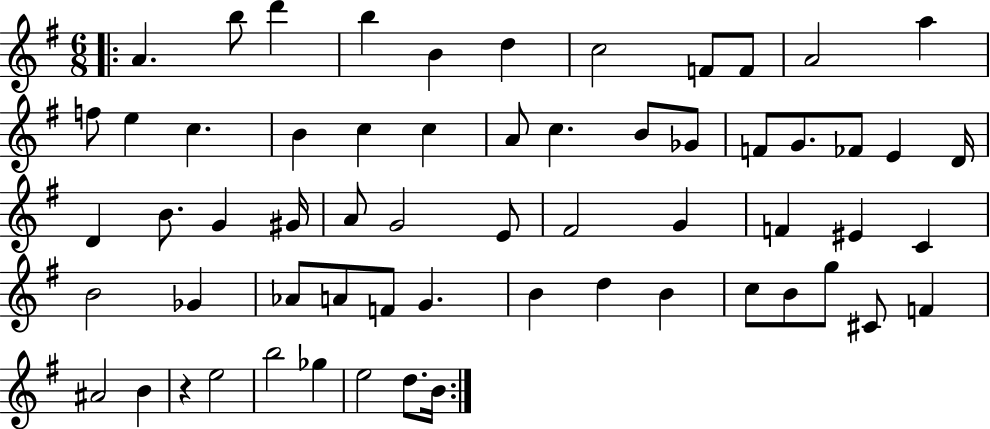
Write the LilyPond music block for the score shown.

{
  \clef treble
  \numericTimeSignature
  \time 6/8
  \key g \major
  \repeat volta 2 { \bar ".|:" a'4. b''8 d'''4 | b''4 b'4 d''4 | c''2 f'8 f'8 | a'2 a''4 | \break f''8 e''4 c''4. | b'4 c''4 c''4 | a'8 c''4. b'8 ges'8 | f'8 g'8. fes'8 e'4 d'16 | \break d'4 b'8. g'4 gis'16 | a'8 g'2 e'8 | fis'2 g'4 | f'4 eis'4 c'4 | \break b'2 ges'4 | aes'8 a'8 f'8 g'4. | b'4 d''4 b'4 | c''8 b'8 g''8 cis'8 f'4 | \break ais'2 b'4 | r4 e''2 | b''2 ges''4 | e''2 d''8. b'16 | \break }
}